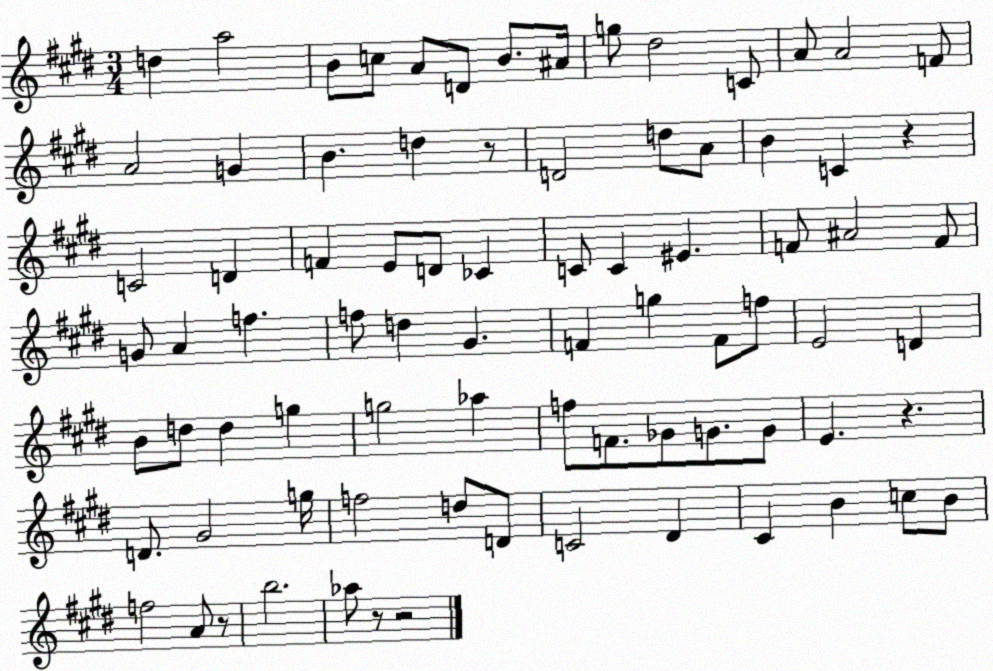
X:1
T:
M:3/4
L:1/8
K:E
=d2 a4 | B =c A =D B3/2 ^A/2 | =g d4 =C | A A4 =F |
A4 =G2 | B3 =d2 z | =D4 =d A | B2 =C2 z2 |
=C4 =D2 | =F2 E =D _C2 | =C =C2 ^E3 | =F ^A4 =F |
=G A2 =f3 | =f =d2 G3 | =F2 =g2 =F =f | E4 =D2 |
B =d =d2 =g2 | =g4 _a2 | =f =F3/2 _G =G3/2 =G | E3 z3 |
=D3/2 G4 =g/2 | =f4 =d =D | =C4 D2 | C2 B2 =c B |
=f4 A z | b6 | _a z z4 |]